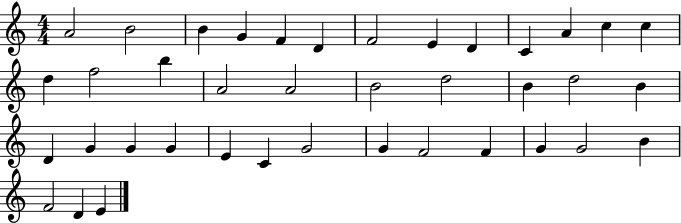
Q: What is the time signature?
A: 4/4